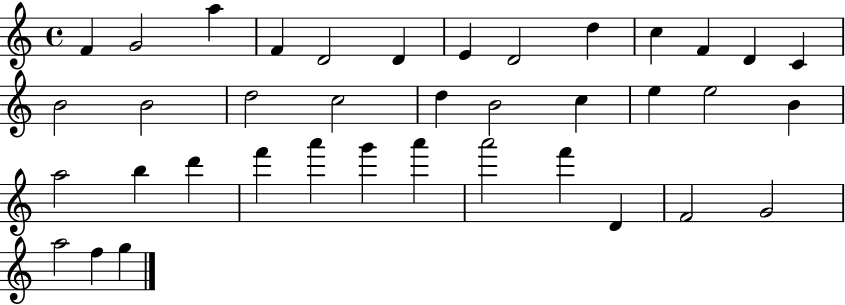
{
  \clef treble
  \time 4/4
  \defaultTimeSignature
  \key c \major
  f'4 g'2 a''4 | f'4 d'2 d'4 | e'4 d'2 d''4 | c''4 f'4 d'4 c'4 | \break b'2 b'2 | d''2 c''2 | d''4 b'2 c''4 | e''4 e''2 b'4 | \break a''2 b''4 d'''4 | f'''4 a'''4 g'''4 a'''4 | a'''2 f'''4 d'4 | f'2 g'2 | \break a''2 f''4 g''4 | \bar "|."
}